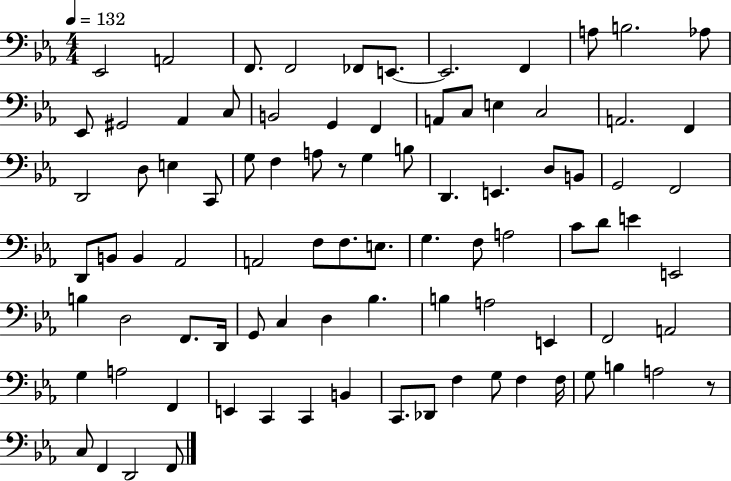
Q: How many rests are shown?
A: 2